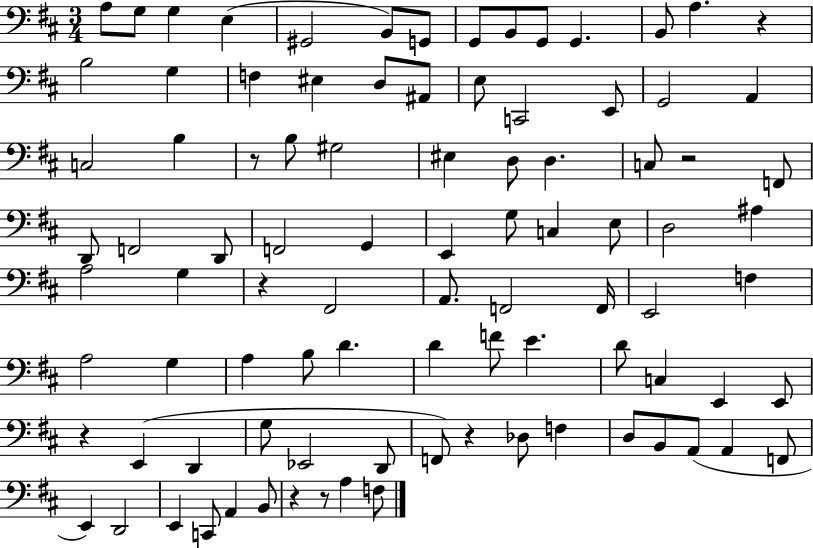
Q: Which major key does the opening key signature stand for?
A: D major